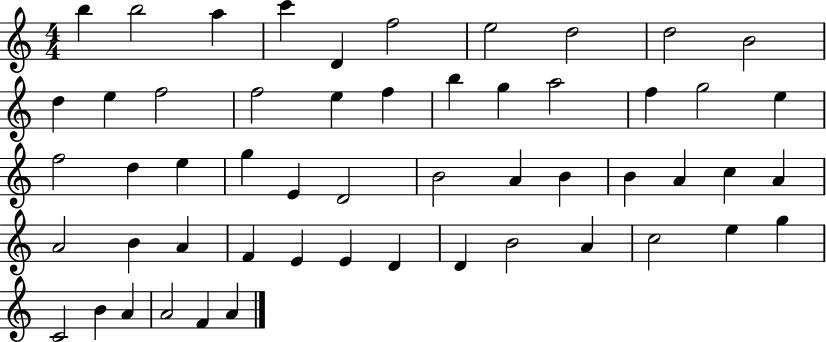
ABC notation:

X:1
T:
M:4/4
L:1/8
K:C
b2 b4 a2 | c'2 D2 f4 | e4 d4 | d4 B4 |
d2 e2 f4 | f4 e2 f2 | b2 g2 a4 | f2 g4 e2 |
f4 d2 e2 | g2 E2 D4 | B4 A2 B2 | B2 A2 c2 A2 |
A4 B2 A2 | F2 E2 E2 D2 | D2 B4 A2 | c4 e2 g2 |
C4 B2 A2 | A4 F2 A2 |]